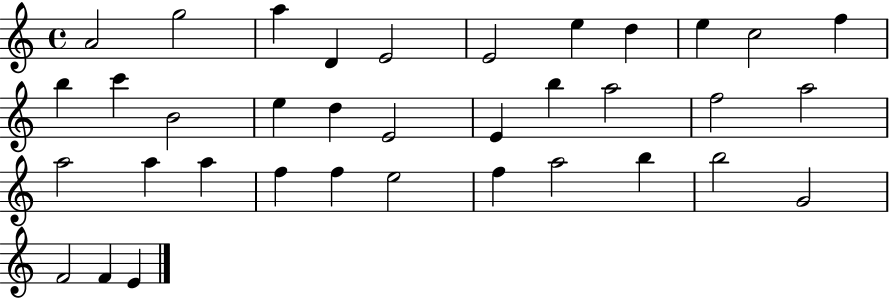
A4/h G5/h A5/q D4/q E4/h E4/h E5/q D5/q E5/q C5/h F5/q B5/q C6/q B4/h E5/q D5/q E4/h E4/q B5/q A5/h F5/h A5/h A5/h A5/q A5/q F5/q F5/q E5/h F5/q A5/h B5/q B5/h G4/h F4/h F4/q E4/q